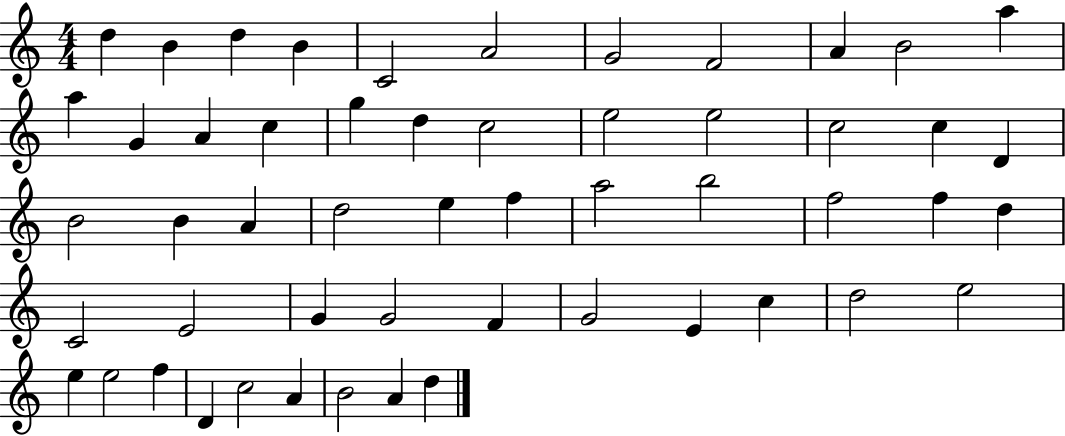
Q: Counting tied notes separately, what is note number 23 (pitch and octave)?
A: D4